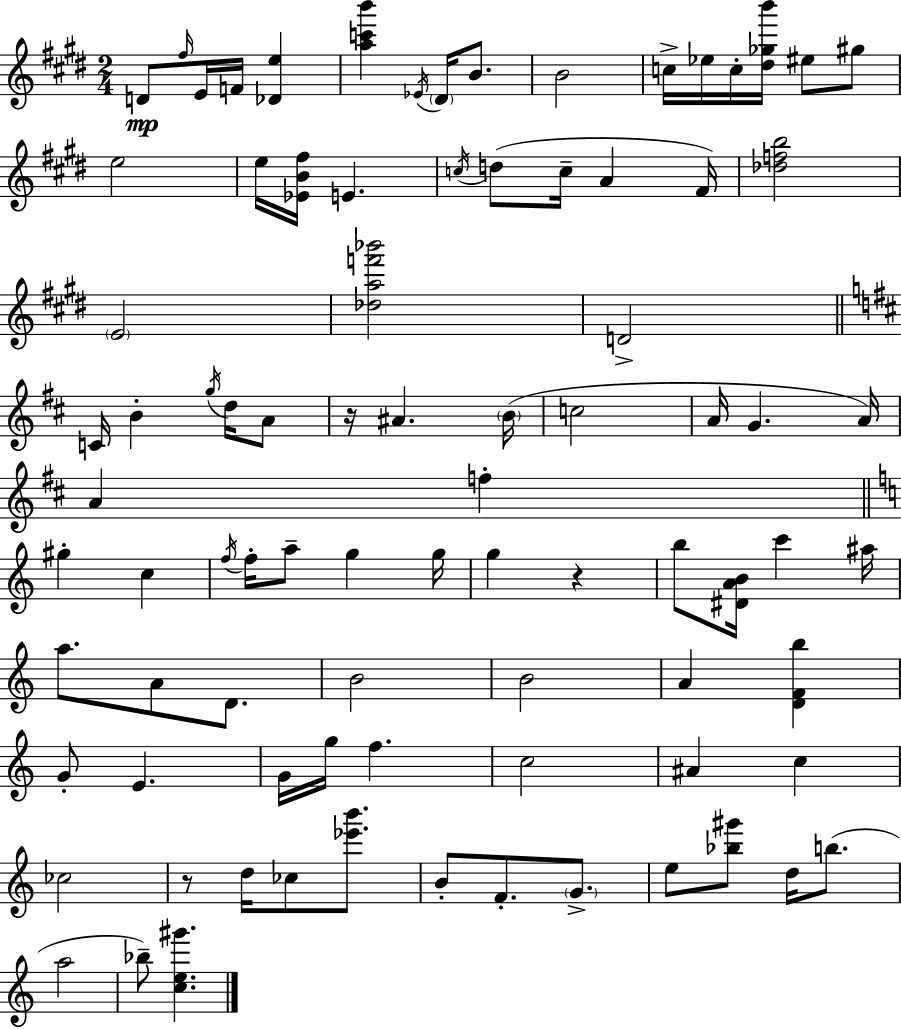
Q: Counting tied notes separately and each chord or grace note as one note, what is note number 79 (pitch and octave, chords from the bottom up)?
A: D5